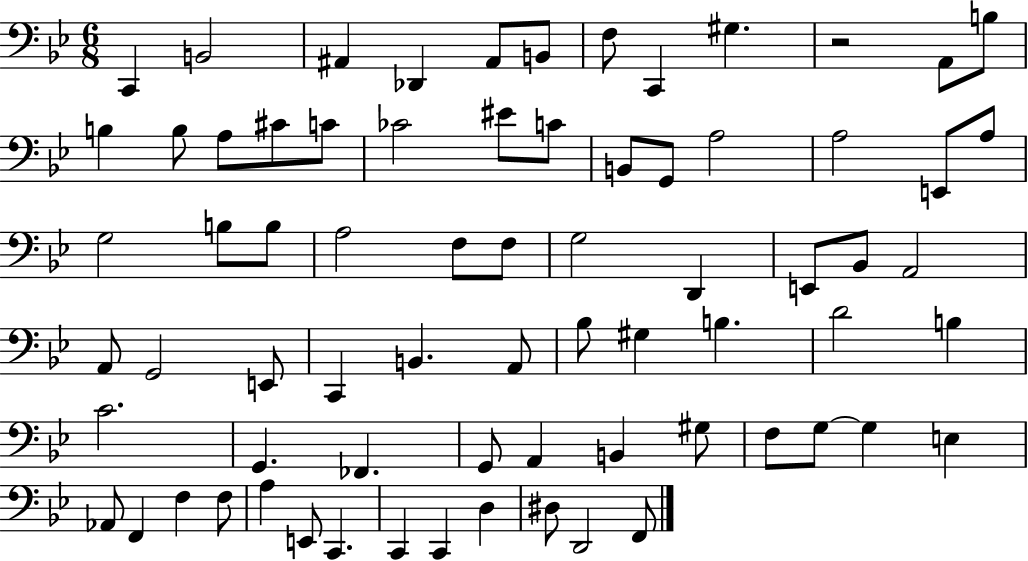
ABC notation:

X:1
T:
M:6/8
L:1/8
K:Bb clef=bass
C,,2 =B,,4 | ^A,,2 _D,,2 ^A,, =B,, | F, C,,2 ^G,3 | z4 A,, =B, |
=B,2 =B, A, ^C =C | _C4 ^E =C | =B,, G,, A,4 | A,4 =E,, A, |
G,4 =B, =B, | A,4 F, F, | G,4 D,,2 | =E,, B,, A,,4 |
A,, G,,4 =E,, | C,,2 =B,,3 A,, | B, ^G,2 =B,3 | D4 =B,2 |
C6 | G,,3 _F,,3 | G,, A,,2 =B,,2 ^G, | F, G,- G,2 =E,2 |
_A,, F,,2 F,2 F, | A,2 =E,, C,,3 | C,,2 C,,2 D,2 | ^D, =D,,4 F,, |]